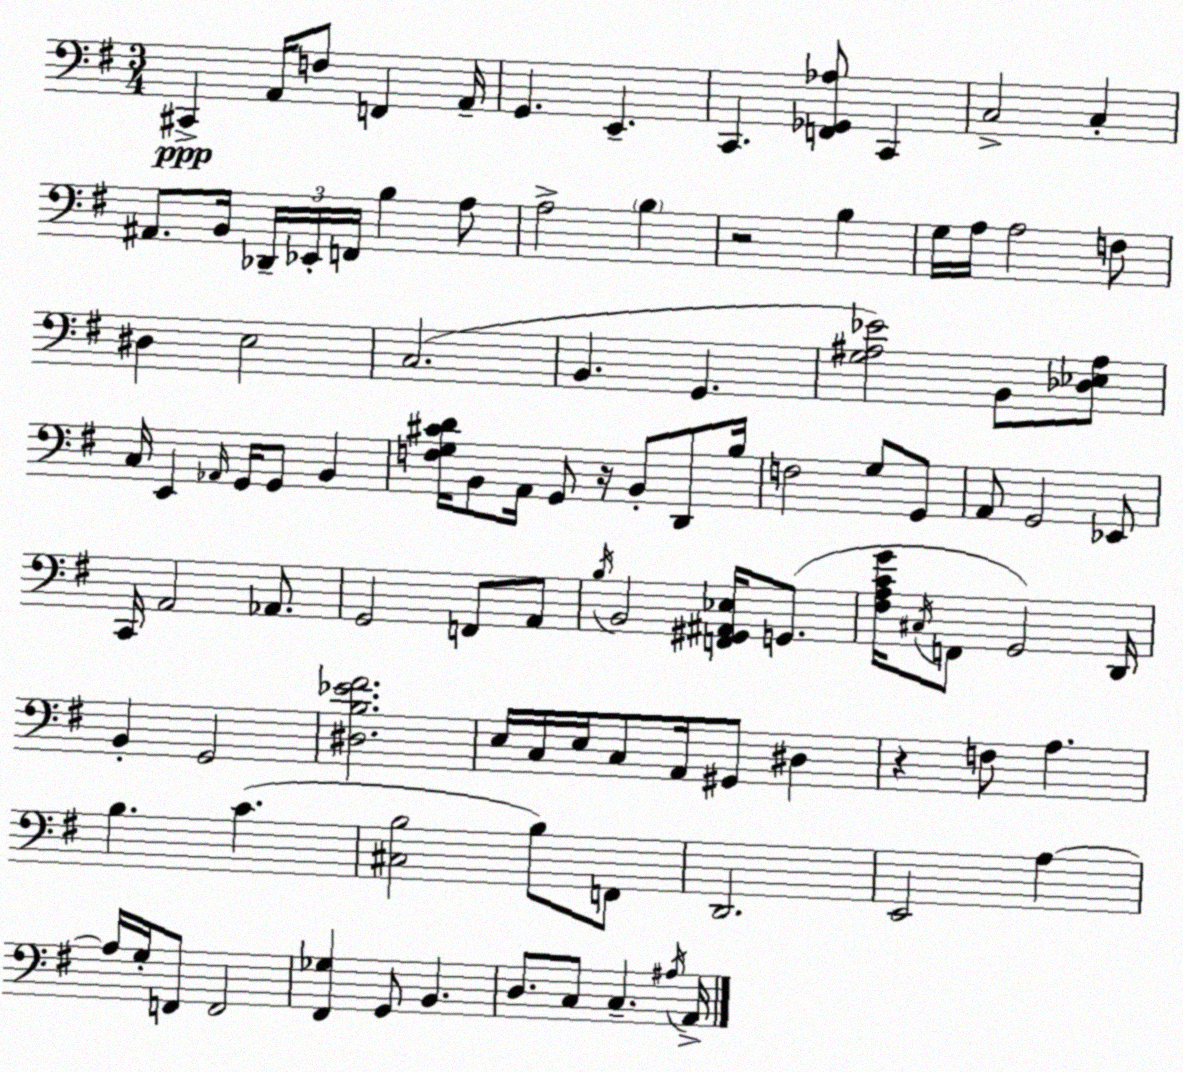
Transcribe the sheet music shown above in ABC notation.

X:1
T:
M:3/4
L:1/8
K:Em clef=bass
!ppp!!accent!^C,,2 A,,/2 =F, =F,,2 !tenuto!A,,/2 | G,,3 !tenuto!E,,3 | C,,3 [=F,,_G,,_A,] C,,2 | !accent!C,4 .C,2 |
^A,,3/2 B,,/2 (3!tenuto!_D,,/2 ._E,,/2 =F,,/2 B,2 =A, | !accent!A,4 B,2 | z4 B,2 | G,/2 A,/2 A,4 =F, |
^D,2 E,4 | (C,6 | B,,3 G,,3 | [G,^A,_E]4) B,, [_D,_E,^A,] |
C,/2 E,,2 {_A,,/2} G,,/2 G,, B,,2 | [=F,G,^CD]/2 B,, A,,/2 G,, z/2 .B,, D,, B,/2 | =F,4 G, G,, | A,, G,,4 _E,, |
C,,/2 A,,4 _A,,3/2 | G,,4 =F,, A,, | {/B,/2} B,,4 [=F,,^G,,^A,,_E,]/2 (=G,,3/2 | [F,A,CG]/2 {/^C,/2} =F,, G,,4) D,,/2 |
.B,,2 G,,4 | [^D,B,_EF]6 | E,/2 C,/2 E,/2 C, A,,/2 ^G,, ^D,2 | z2 =F, A,3 |
B,3 (C3 | [^C,B,]4 B,) =F,, | D,,6 | E,,4 A,2- |
A,/2 .G,/2 =F,, =F,,4 | [F,,_G,]2 =G,, B,,3 | D,3/2 C, !tenuto!C,3 {/^A,/2} !accent!=A,,/2 |]